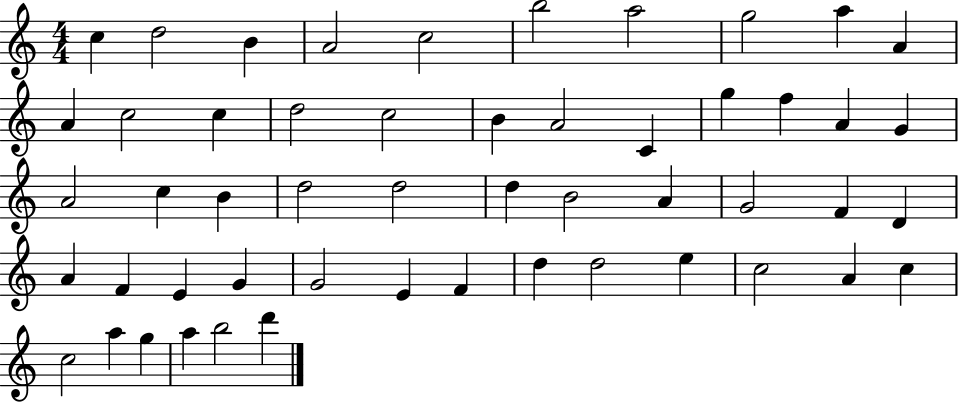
{
  \clef treble
  \numericTimeSignature
  \time 4/4
  \key c \major
  c''4 d''2 b'4 | a'2 c''2 | b''2 a''2 | g''2 a''4 a'4 | \break a'4 c''2 c''4 | d''2 c''2 | b'4 a'2 c'4 | g''4 f''4 a'4 g'4 | \break a'2 c''4 b'4 | d''2 d''2 | d''4 b'2 a'4 | g'2 f'4 d'4 | \break a'4 f'4 e'4 g'4 | g'2 e'4 f'4 | d''4 d''2 e''4 | c''2 a'4 c''4 | \break c''2 a''4 g''4 | a''4 b''2 d'''4 | \bar "|."
}